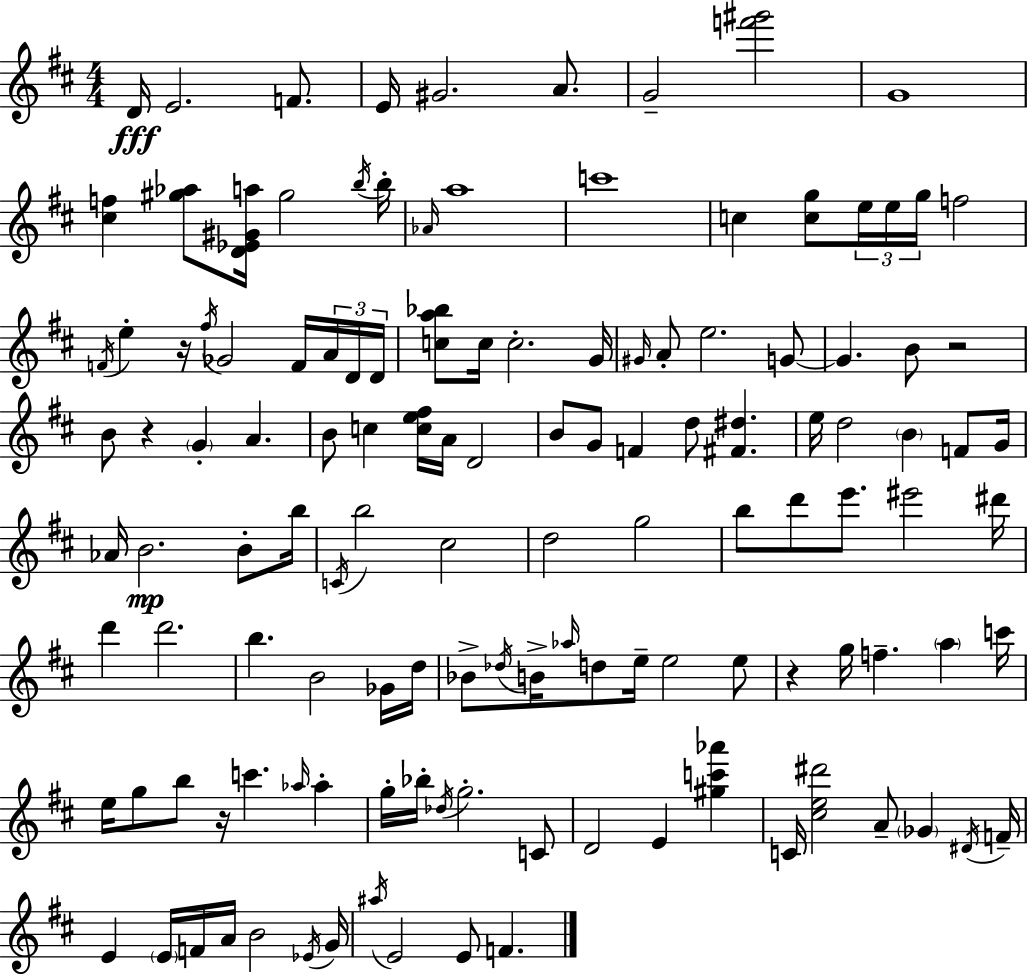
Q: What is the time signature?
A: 4/4